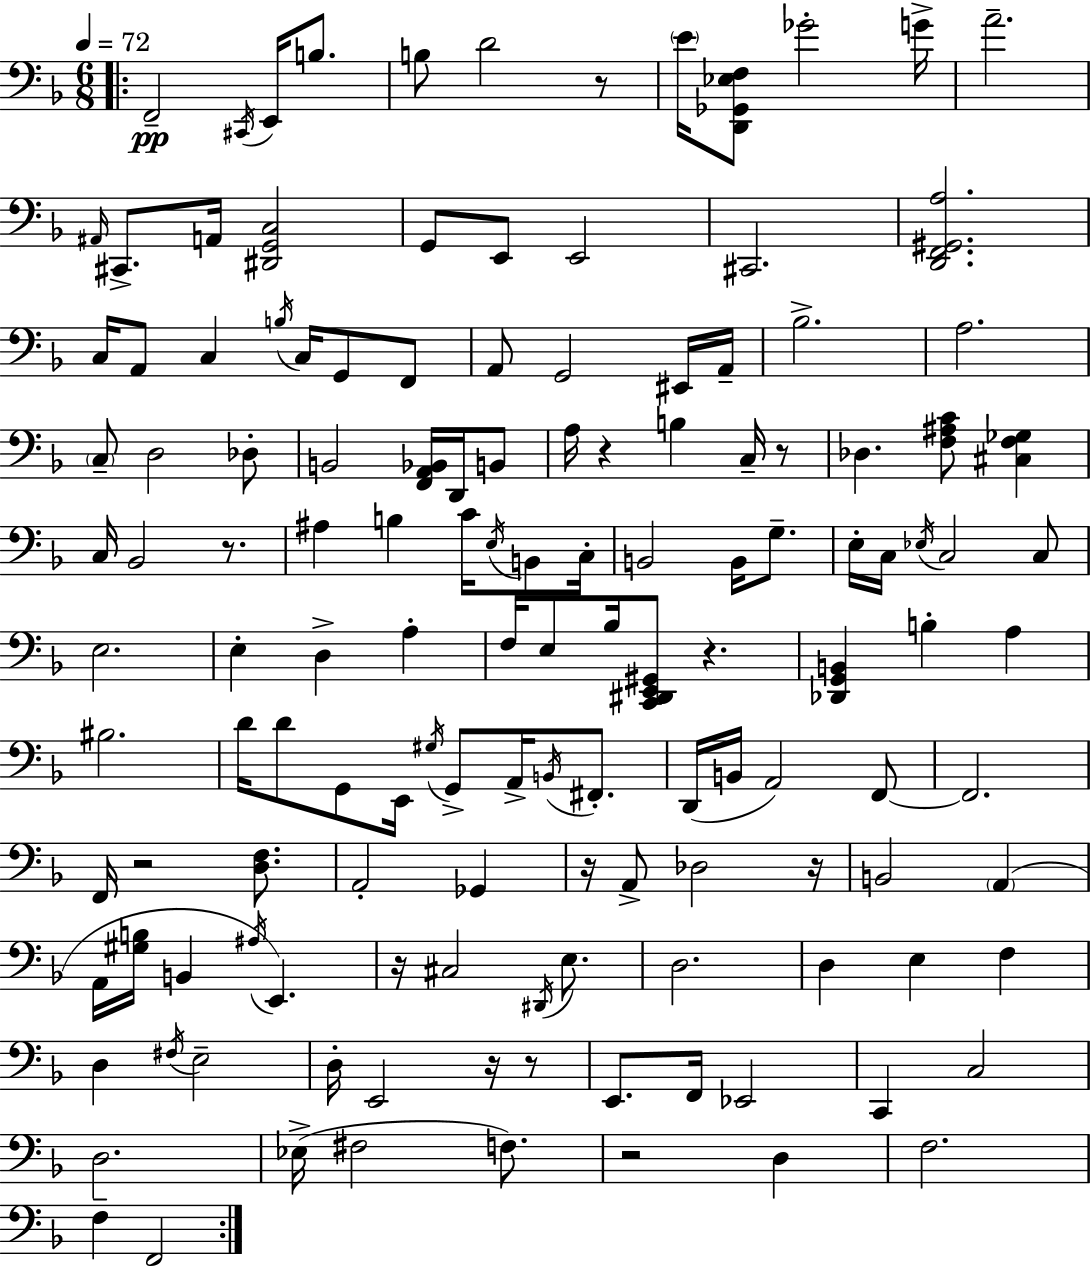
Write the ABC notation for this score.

X:1
T:
M:6/8
L:1/8
Q:1/4=72
K:Dm clef=bass
|: !pp!!tenuto!F,,4 {/^C,,/2} E,,/2 =B,3/2 | =B, D4 z | E/2 [D,,_G,,_E,F,] ._G4 !accent!=G/2 | !tenuto!A6 |
{^A,,/2} !accent!^C,,3/2 =A,,/2 [^D,,G,,=C,]4 | G,, E,, E,,4 | ^C,,6 | [D,,F,,^G,,A,]6 |
C,/2 A,, C,2 {/=B,/2} C,/2 G,, F,, | A,, G,,4 ^E,,/2 !tenuto!A,,/2 | !accent!B,6 | A,6 |
!tenuto!C, D,4 ._D, | =B,,4 [F,,A,,_B,,]/2 D,,/2 =B,, | A,/2 z2 =B,2 !tenuto!C,/2 z | _D,3 [F,^A,C] [^C,F,_G,]2 |
C,/2 B,,4 z3/2 | ^A,2 =B,2 C/2 {/E,/2} =B,, .C,/2 | =B,,4 =B,,/2 !tenuto!G,3/2 | .E,/2 C,/2 {/_E,/2} C,4 C, |
E,6 | .E,2 !accent!D,2 .A,2 | F,/2 E, B,/2 [C,,^D,,E,,^G,,] z3 | [_D,,G,,=B,,]2 .=B,2 A,2 |
^B,6 | D/2 D G,, E,,/2 {/^G,/2} !accent!=G,, !accent!A,,/2 {/=B,,/2} .^F,,3/2 | (D,,/2 =B,,/2 A,,4) F,,- | F,,6 |
F,,/2 z4 [D,F,]3/2 | .A,,4 _G,,2 | z/2 !accent!A,, _D,4 z/2 | =B,,4 (A,,2 |
A,,/2 [^G,=B,]/2 =B,,2 {/^A,/2} E,,3) | z/2 ^C,4 {/^D,,/2} E,3/2 | D,6 | D,2 E,2 F,2 |
D,2 {/^F,/2} !tenuto!E,4 | .D,/2 E,,4 z/2 z | E,,3/2 F,,/2 _E,,4 | C,,2 C,4 |
D,6 | (!accent!_E,/2 ^F,4 =F,3/2) | z4 D,2 | F,6 |
!tenuto!F,2 F,,4 :|